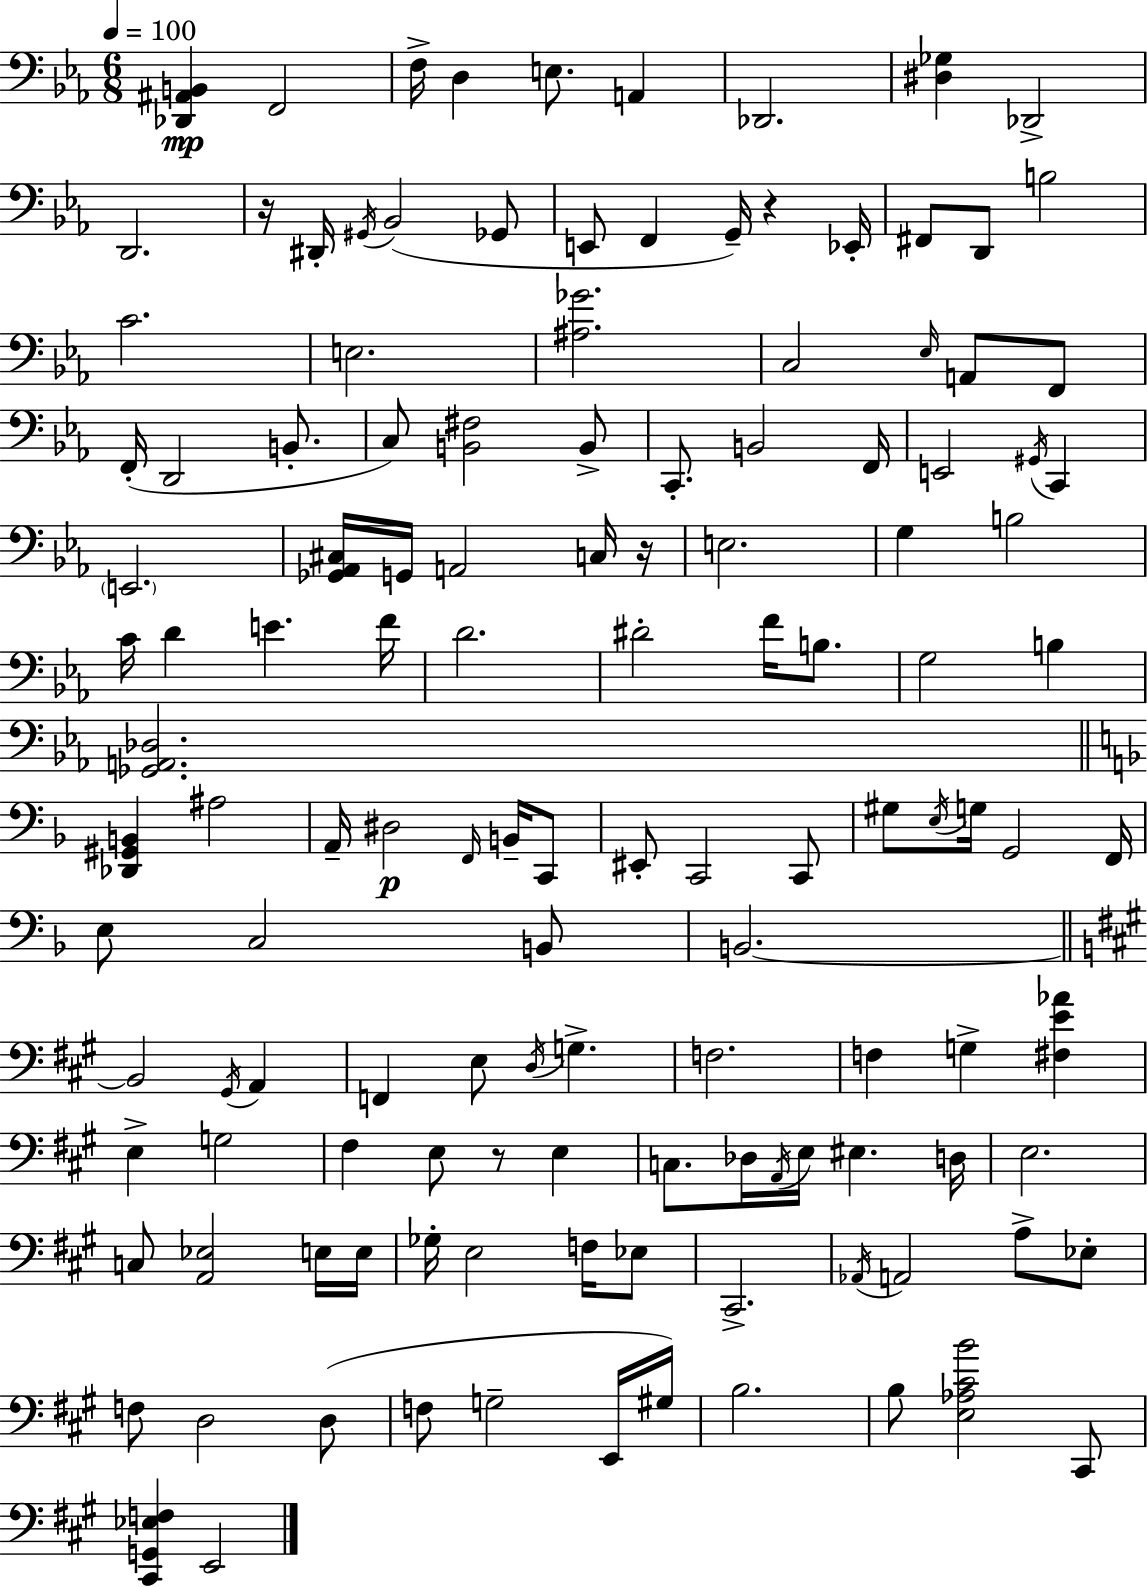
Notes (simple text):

[Db2,A#2,B2]/q F2/h F3/s D3/q E3/e. A2/q Db2/h. [D#3,Gb3]/q Db2/h D2/h. R/s D#2/s {G#2/s} Bb2/h Gb2/e E2/e F2/q G2/s R/q Eb2/s F#2/e D2/e B3/h C4/h. E3/h. [A#3,Gb4]/h. C3/h {Eb3/s} A2/e F2/e F2/s D2/h B2/e. C3/e [B2,F#3]/h B2/e C2/e. B2/h F2/s E2/h {G#2/s} C2/q E2/h. [Gb2,Ab2,C#3]/s G2/s A2/h C3/s R/s E3/h. G3/q B3/h C4/s D4/q E4/q. F4/s D4/h. D#4/h F4/s B3/e. G3/h B3/q [Gb2,A2,Db3]/h. [Db2,G#2,B2]/q A#3/h A2/s D#3/h {F2/s} B2/s C2/e E#2/e C2/h C2/e G#3/e {E3/s} G3/s G2/h F2/s E3/e C3/h B2/e B2/h. B2/h {G#2/s} A2/q F2/q E3/e {D3/s} G3/q. F3/h. F3/q G3/q [F#3,E4,Ab4]/q E3/q G3/h F#3/q E3/e R/e E3/q C3/e. Db3/s {A2/s} E3/s E#3/q. D3/s E3/h. C3/e [A2,Eb3]/h E3/s E3/s Gb3/s E3/h F3/s Eb3/e C#2/h. {Ab2/s} A2/h A3/e Eb3/e F3/e D3/h D3/e F3/e G3/h E2/s G#3/s B3/h. B3/e [E3,Ab3,C#4,B4]/h C#2/e [C#2,G2,Eb3,F3]/q E2/h